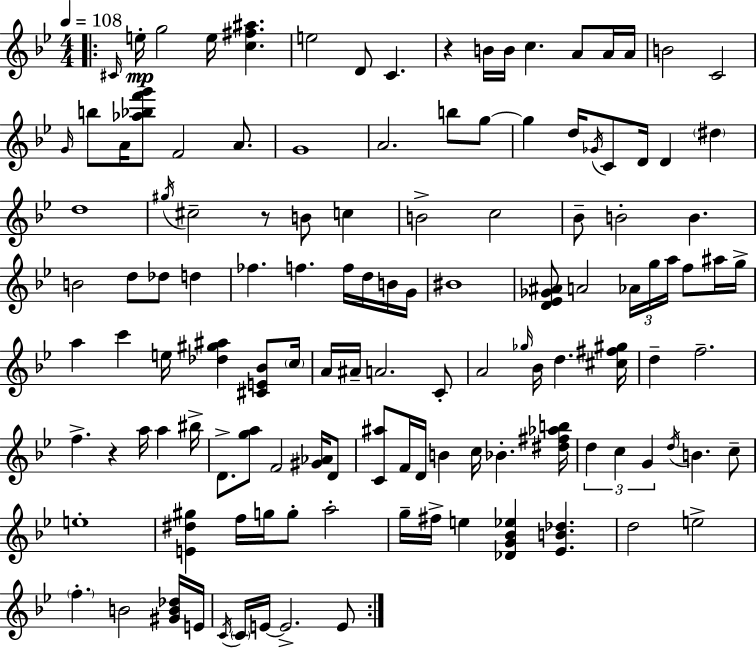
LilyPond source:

{
  \clef treble
  \numericTimeSignature
  \time 4/4
  \key bes \major
  \tempo 4 = 108
  \repeat volta 2 { \bar ".|:" \grace { cis'16 }\mp e''16-. g''2 e''16 <c'' fis'' ais''>4. | e''2 d'8 c'4. | r4 b'16 b'16 c''4. a'8 a'16 a'16 | b'2 c'2 | \break \grace { g'16 } b''8 a'16 <aes'' bes'' f''' g'''>8 f'2 a'8. | g'1 | a'2. b''8 g''8~ | g''4 d''16 \acciaccatura { ges'16 } c'8 d'16 d'4 \parenthesize dis''4 | \break d''1 | \acciaccatura { gis''16 } cis''2-- r8 b'8 c''4 | b'2-> c''2 | bes'8-- b'2-. b'4. | \break b'2 d''8 des''8 d''4 | fes''4. f''4. f''16 d''16 b'16 g'16 | bis'1 | <d' ees' ges' ais'>8 a'2 \tuplet 3/2 { aes'16 g''16 a''16 } f''8 ais''16 g''16-> | \break a''4 c'''4 e''16 <des'' gis'' ais''>4 <cis' e' bes'>8 \parenthesize c''16 | a'16 ais'16-- a'2. c'8-. | a'2 \grace { ges''16 } bes'16 d''4. <cis'' fis'' gis''>16 | d''4-- f''2.-- | \break f''4.-> r4 a''16 a''4 bis''16-> | d'8.-> <g'' a''>8 f'2 <gis' aes'>16 d'8 | <c' ais''>8 f'16 d'16 b'4 c''16 bes'4.-. <dis'' fis'' aes'' b''>16 | \tuplet 3/2 { d''4 c''4 g'4 } \acciaccatura { d''16 } b'4. c''8-- | \break e''1-. | <e' dis'' gis''>4 f''16 g''16 g''8-. a''2-. | g''16-- fis''16-> e''4 <des' g' bes' ees''>4 <ees' b' des''>4. | d''2 e''2-> | \break \parenthesize f''4.-. b'2 <gis' b' des''>16 e'16 | \acciaccatura { c'16 } \parenthesize c'16 e'16~ e'2.-> e'8 | }
}